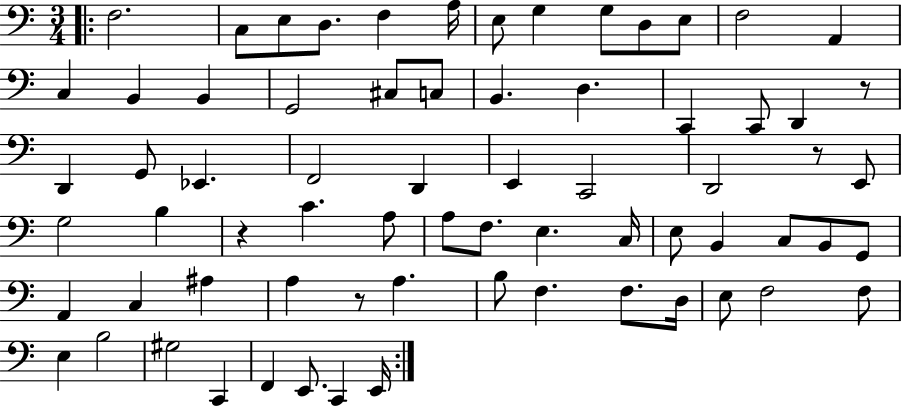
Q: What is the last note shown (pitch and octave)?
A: E2